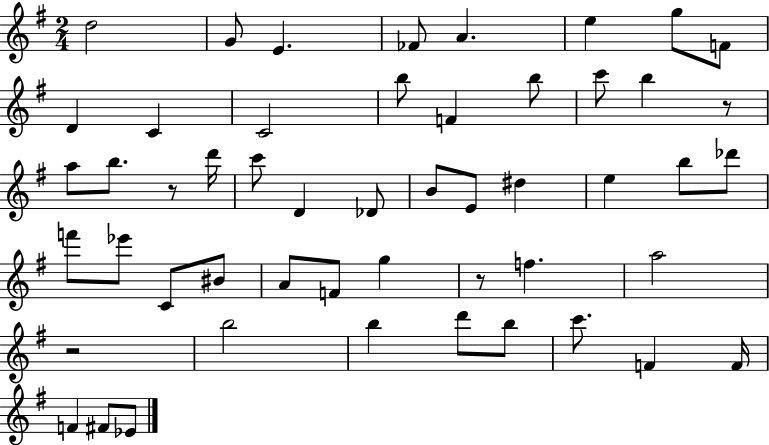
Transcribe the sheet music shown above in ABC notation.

X:1
T:
M:2/4
L:1/8
K:G
d4 | G E3 | _F A3 | e2 g =F |
D2 C2 | C4 | b =F2 b | c' b2 z |
a b3/2 z d'/2 | c' D2 _D | B E ^d2 | e2 b _d' |
=f' _e' C ^B | A =F g2 | z =f3 | a4 |
z4 | b4 | b2 d' b | c'3/2 =F2 =F/2 |
=F2 ^F _E |]